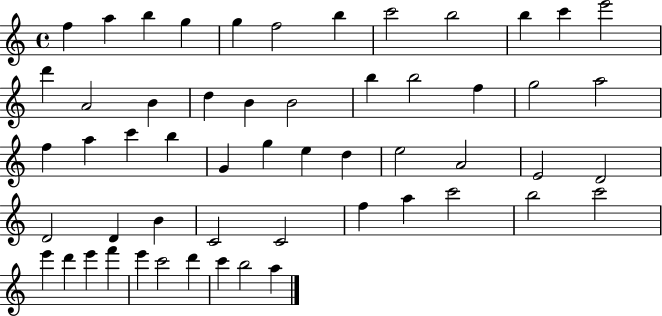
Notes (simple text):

F5/q A5/q B5/q G5/q G5/q F5/h B5/q C6/h B5/h B5/q C6/q E6/h D6/q A4/h B4/q D5/q B4/q B4/h B5/q B5/h F5/q G5/h A5/h F5/q A5/q C6/q B5/q G4/q G5/q E5/q D5/q E5/h A4/h E4/h D4/h D4/h D4/q B4/q C4/h C4/h F5/q A5/q C6/h B5/h C6/h E6/q D6/q E6/q F6/q E6/q C6/h D6/q C6/q B5/h A5/q